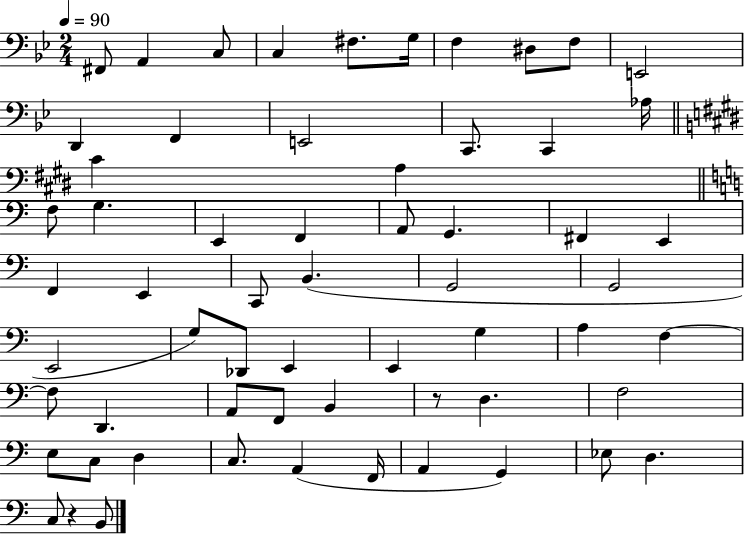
F#2/e A2/q C3/e C3/q F#3/e. G3/s F3/q D#3/e F3/e E2/h D2/q F2/q E2/h C2/e. C2/q Ab3/s C#4/q A3/q F3/e G3/q. E2/q F2/q A2/e G2/q. F#2/q E2/q F2/q E2/q C2/e B2/q. G2/h G2/h E2/h G3/e Db2/e E2/q E2/q G3/q A3/q F3/q F3/e D2/q. A2/e F2/e B2/q R/e D3/q. F3/h E3/e C3/e D3/q C3/e. A2/q F2/s A2/q G2/q Eb3/e D3/q. C3/e R/q B2/e